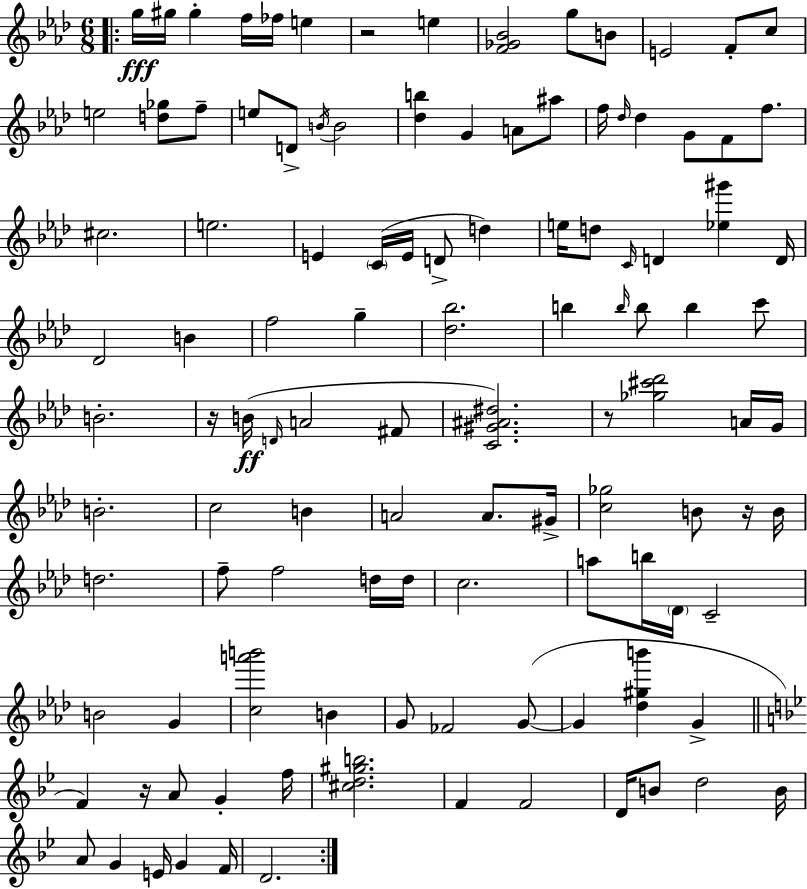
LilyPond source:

{
  \clef treble
  \numericTimeSignature
  \time 6/8
  \key aes \major
  \repeat volta 2 { \bar ".|:" g''16\fff gis''16 gis''4-. f''16 fes''16 e''4 | r2 e''4 | <f' ges' bes'>2 g''8 b'8 | e'2 f'8-. c''8 | \break e''2 <d'' ges''>8 f''8-- | e''8 d'8-> \acciaccatura { b'16 } b'2 | <des'' b''>4 g'4 a'8 ais''8 | f''16 \grace { des''16 } des''4 g'8 f'8 f''8. | \break cis''2. | e''2. | e'4 \parenthesize c'16( e'16 d'8-> d''4) | e''16 d''8 \grace { c'16 } d'4 <ees'' gis'''>4 d'16 | \break des'2 b'4 | f''2 g''4-- | <des'' bes''>2. | b''4 \grace { b''16 } b''8 b''4 c'''8 | \break b'2.-. | r16 b'16(\ff \grace { d'16 } a'2 fis'8 | <c' gis' ais' dis''>2.) | r8 <ges'' cis''' des'''>2 a'16 g'16 | \break b'2.-. | c''2 b'4 | a'2 a'8. gis'16-> | <c'' ges''>2 b'8 r16 b'16 | \break d''2. | f''8-- f''2 d''16 d''16 | c''2. | a''8 b''16 \parenthesize des'16 c'2-- | \break b'2 g'4 | <c'' a''' b'''>2 b'4 | g'8 fes'2 g'8~( | g'4 <des'' gis'' b'''>4 g'4-> | \break \bar "||" \break \key bes \major f'4) r16 a'8 g'4-. f''16 | <cis'' d'' gis'' b''>2. | f'4 f'2 | d'16 b'8 d''2 b'16 | \break a'8 g'4 e'16 g'4 f'16 | d'2. | }
}